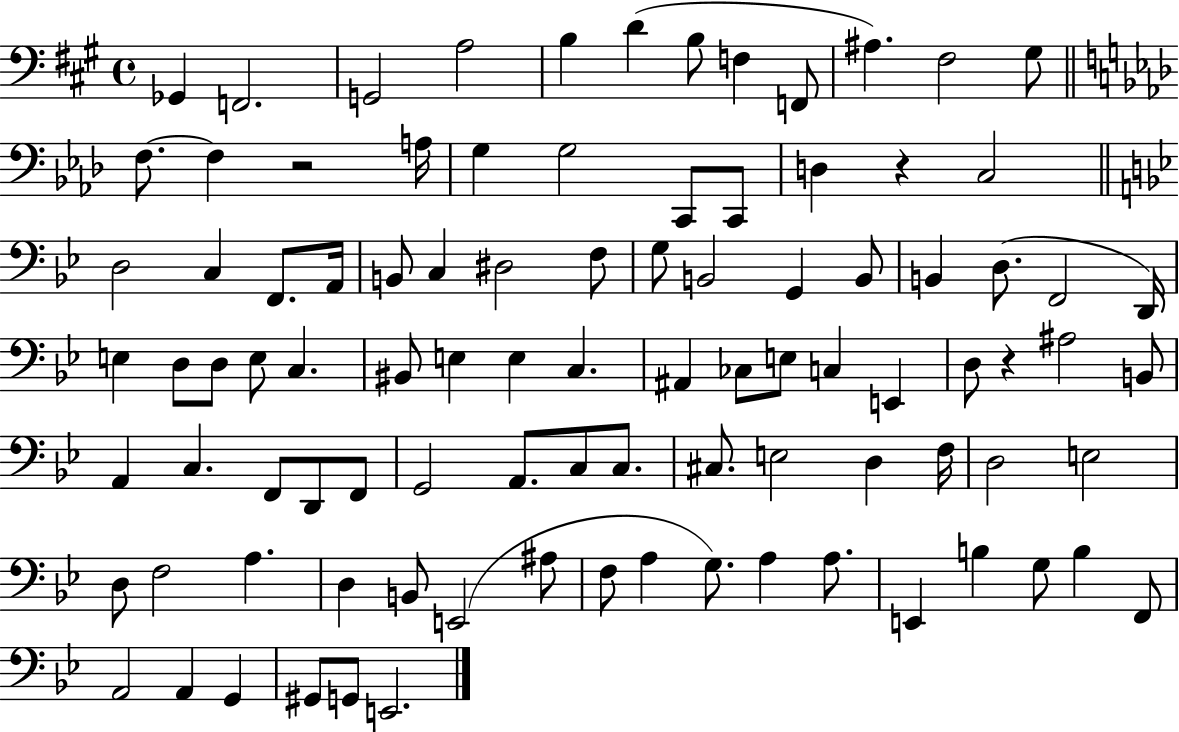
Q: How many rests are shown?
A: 3